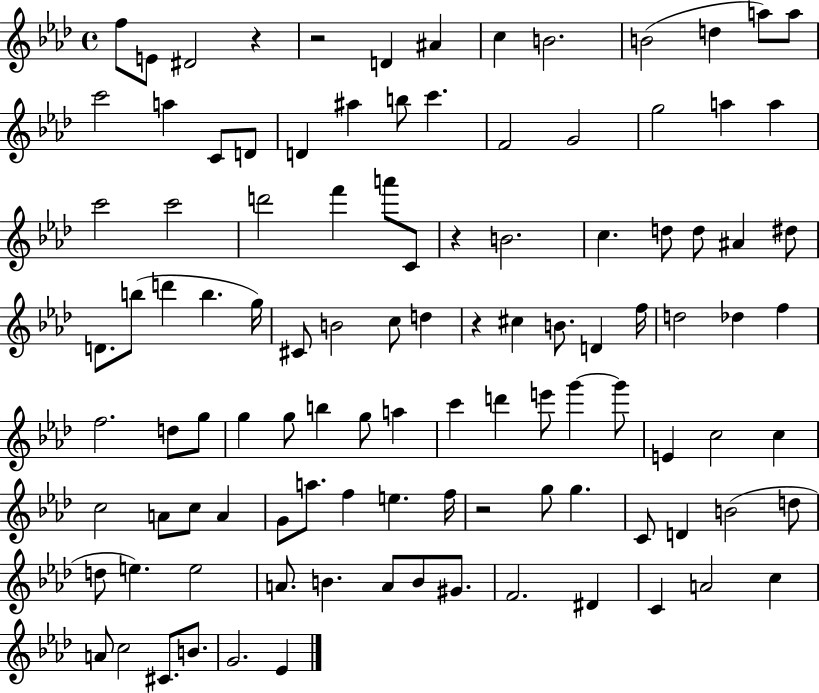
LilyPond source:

{
  \clef treble
  \time 4/4
  \defaultTimeSignature
  \key aes \major
  f''8 e'8 dis'2 r4 | r2 d'4 ais'4 | c''4 b'2. | b'2( d''4 a''8) a''8 | \break c'''2 a''4 c'8 d'8 | d'4 ais''4 b''8 c'''4. | f'2 g'2 | g''2 a''4 a''4 | \break c'''2 c'''2 | d'''2 f'''4 a'''8 c'8 | r4 b'2. | c''4. d''8 d''8 ais'4 dis''8 | \break d'8. b''8( d'''4 b''4. g''16) | cis'8 b'2 c''8 d''4 | r4 cis''4 b'8. d'4 f''16 | d''2 des''4 f''4 | \break f''2. d''8 g''8 | g''4 g''8 b''4 g''8 a''4 | c'''4 d'''4 e'''8 g'''4~ g'''8 | e'4 c''2 c''4 | \break c''2 a'8 c''8 a'4 | g'8 a''8. f''4 e''4. f''16 | r2 g''8 g''4. | c'8 d'4 b'2( d''8 | \break d''8 e''4.) e''2 | a'8. b'4. a'8 b'8 gis'8. | f'2. dis'4 | c'4 a'2 c''4 | \break a'8 c''2 cis'8. b'8. | g'2. ees'4 | \bar "|."
}